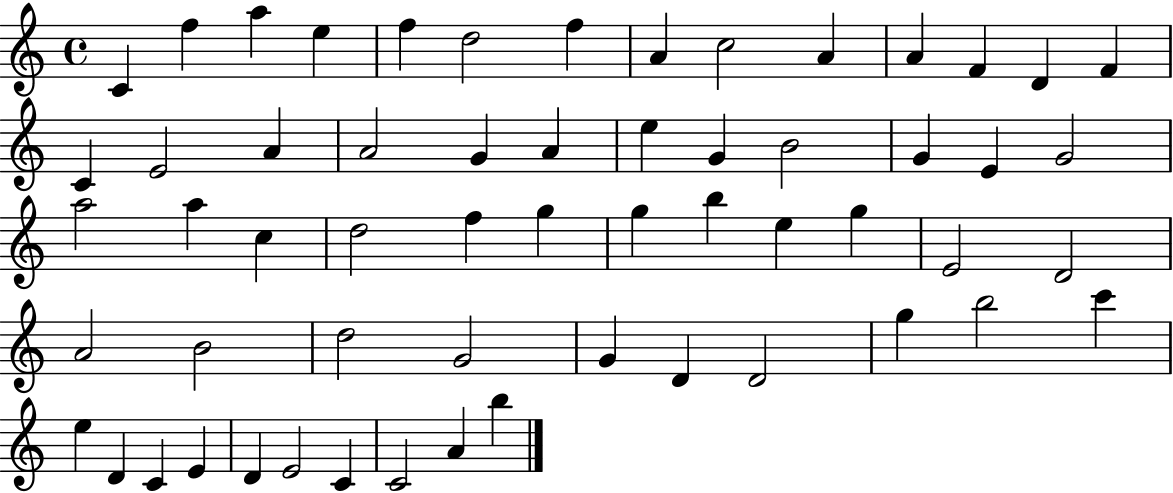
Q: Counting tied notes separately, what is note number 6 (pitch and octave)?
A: D5